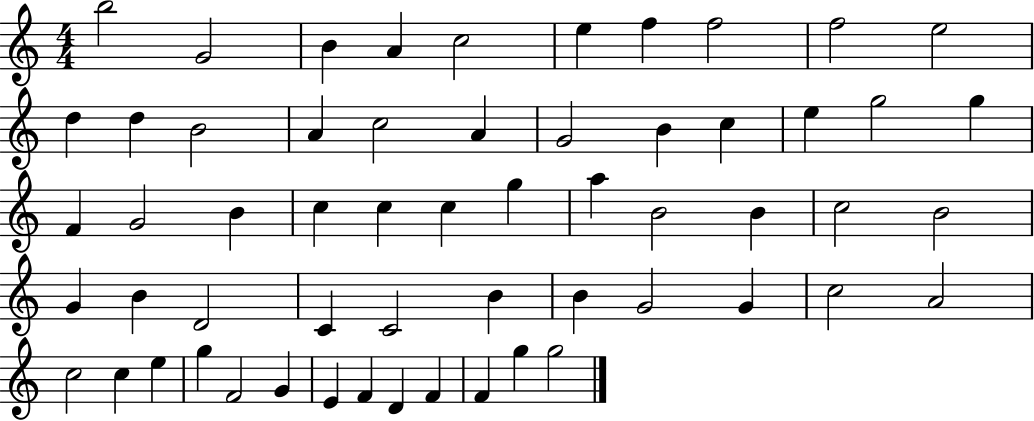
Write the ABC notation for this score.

X:1
T:
M:4/4
L:1/8
K:C
b4 G4 | B2 A2 c4 | e2 f2 f4 | f4 e4 |
d2 d2 B4 | A2 c4 A2 | G4 B2 c2 | e2 g4 g2 |
F2 G4 B2 | c2 c2 c2 g2 | a2 B4 B2 | c4 B4 |
G2 B2 D4 | C2 C4 B2 | B2 G4 G2 | c4 A4 |
c4 c2 e2 | g2 F4 G2 | E2 F2 D2 F2 | F2 g2 g4 |]